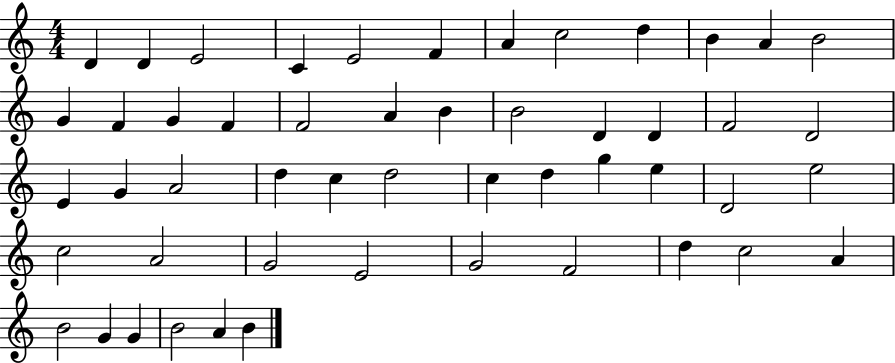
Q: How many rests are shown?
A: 0